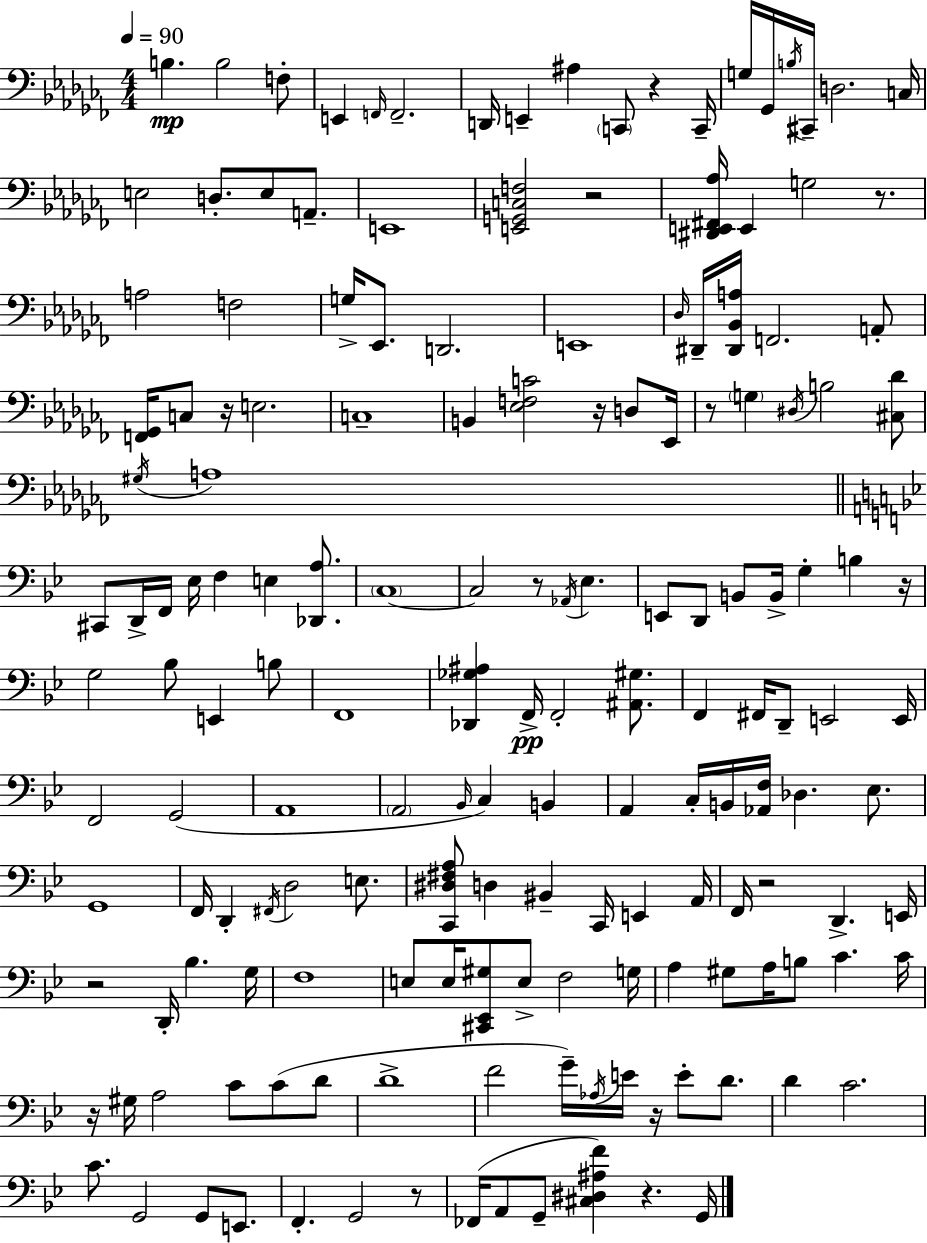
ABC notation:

X:1
T:
M:4/4
L:1/8
Q:1/4=90
K:Abm clef=bass
!mp!=B,3 =B,4 .=F, | =E,,2 {=F,,/2} !tenuto!=F,,6 | =D,,/2 !tenuto!=E,,2 ^A,2 =C,, z2 !tenuto!=C,,/2 | =G,/2 _G,,/2 {/=B,/2} !tenuto!^C,,/2 =D,6 =C,/2 |
=E,4 .=D,3/2 =E, !tenuto!=A,,3/2 | =E,,8 | [=E,,=G,,=C,=F,]4 z4 | [^D,,=E,,^F,,A,]/2 =E,,2 =G,4 z3/2 |
=A,4 =F,4 | !accent!=G,/2 E,,3/2 =D,,6 | =E,,8 | {D,/2} !tenuto!^D,,/2 [^D,,B,,=A,]/2 =F,,6 .=A,, |
[=F,,G,,]/2 =C, z/2 =E,6 | !tenuto!=C,8 | =B,,2 [E,=F,=C]4 z/2 =D, E,,/2 | z =G,2 {/^D,/2} =B,4 [^C,_D] |
{/^G,/2} =A,8 ||
K:Bb clef=bass
^C,, !accent!D,,/2 F,,/2 E,/2 F,2 =E,2 [_D,,A,]3/2 | C,8- | C,4 z {/_A,,/2} E,3 | =E,, D,, =B,, !accent!=B,,/2 .G,2 =B,2 z/2 |
G,4 B, =E,,2 =B, | F,,8 | [_D,,_G,^A,]2 !pp!!accent!F,,/2 .F,,4 [^A,,^G,]3/2 | F,,2 ^F,,/2 !tenuto!D,, =E,,4 =E,,/2 |
F,,4 (G,,4 | A,,8 | A,,4 {B,,/2} C,2) =B,,2 | A,,2 .C,/2 =B,,/2 [_A,,F,]/2 _D,3 E,3/2 |
G,,8 | F,,/2 .D,,2 {/^F,,/2} D,4 =E,3/2 | [C,,^D,^F,A,] =D,2 !tenuto!^B,,2 C,,/2 =E,,2 A,,/2 | F,,/2 z4 !accent!D,,3 =E,,/2 |
z4 .D,,/2 B,3 G,/2 | F,8 | =E, =E,/2 [^C,,_E,,^G,] !accent!=E, F,4 =G,/2 | A,2 ^G, A,/2 =B, C3 C/2 |
z/2 ^G,/2 A,4 C (C D | !accent!D8 | F4 !tenuto!G/2) {/_A,/2} =E/2 z/2 .=E D3/2 | D2 C6 |
C3/2 G,,4 G,, =E,,3/2 | .F,,3 G,,4 z | (_F,,/2 A,, !tenuto!G,, [^C,^D,^A,=F]2) z3 G,,/2 |]